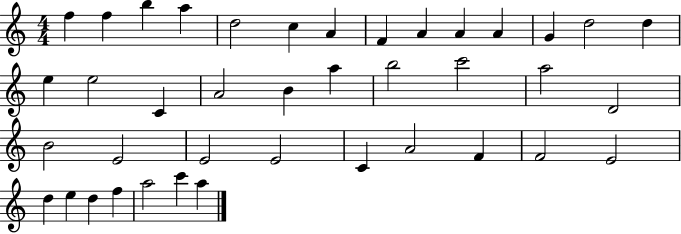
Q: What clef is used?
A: treble